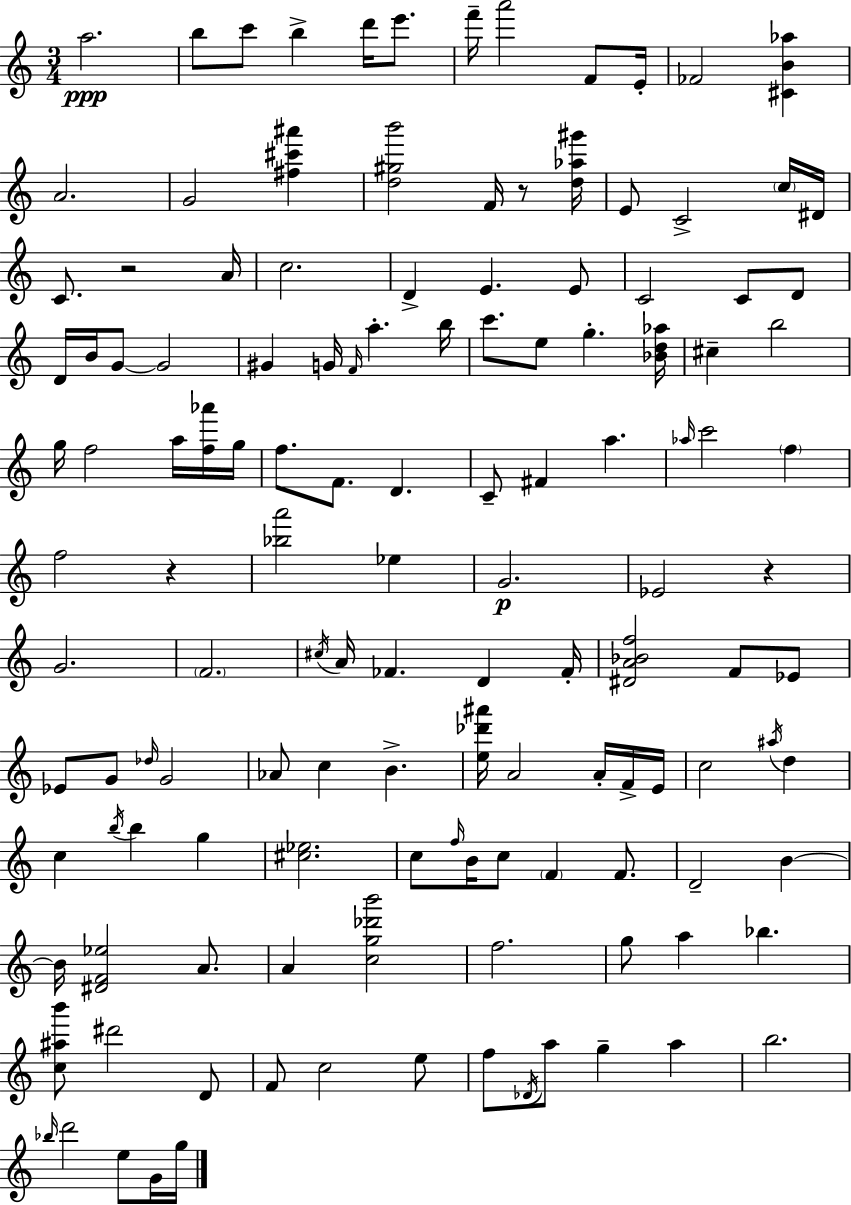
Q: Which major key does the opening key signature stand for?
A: C major